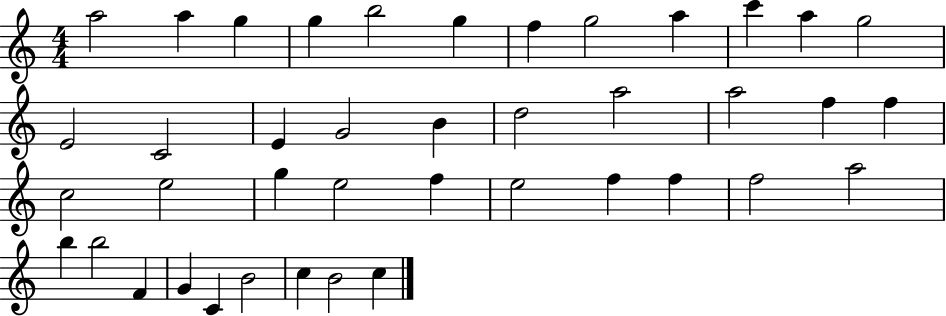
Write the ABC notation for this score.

X:1
T:
M:4/4
L:1/8
K:C
a4 a2 g2 | g2 b4 g2 | f2 g4 a2 | c'2 a2 g4 |
E4 C4 | E2 G4 B2 | d4 a4 | a4 f2 f2 |
c4 e4 | g2 e4 f2 | e4 f2 f2 | f4 a4 |
b2 b4 F2 | G2 C2 B4 | c2 B4 c2 |]